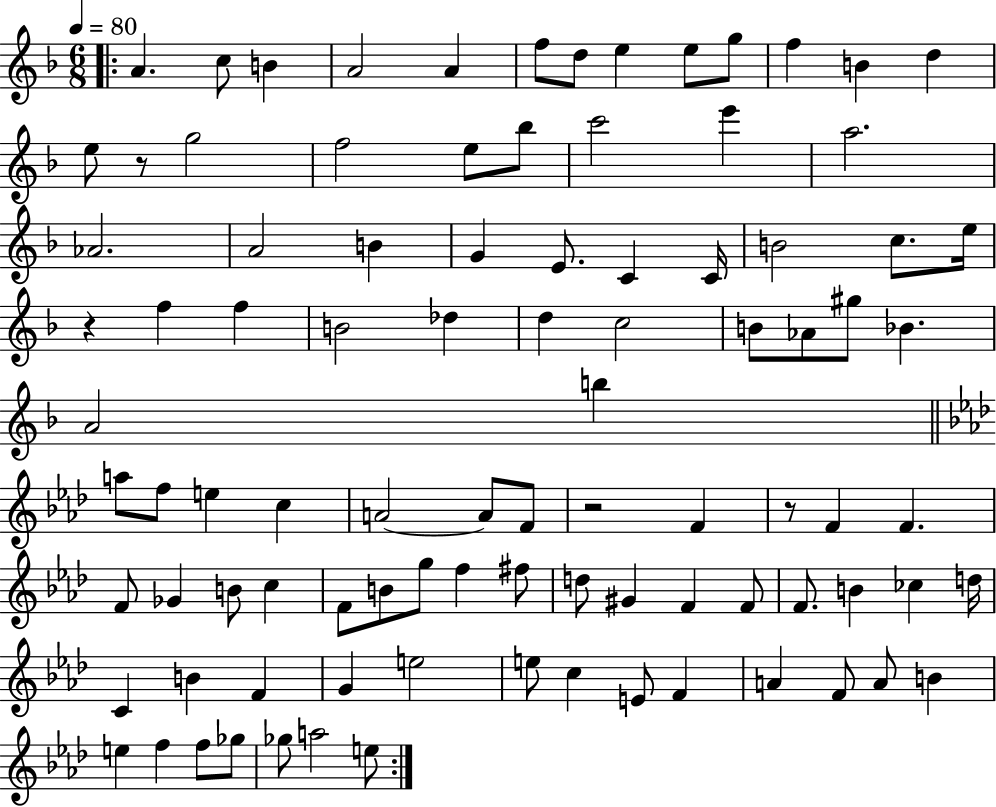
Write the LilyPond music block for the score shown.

{
  \clef treble
  \numericTimeSignature
  \time 6/8
  \key f \major
  \tempo 4 = 80
  \repeat volta 2 { \bar ".|:" a'4. c''8 b'4 | a'2 a'4 | f''8 d''8 e''4 e''8 g''8 | f''4 b'4 d''4 | \break e''8 r8 g''2 | f''2 e''8 bes''8 | c'''2 e'''4 | a''2. | \break aes'2. | a'2 b'4 | g'4 e'8. c'4 c'16 | b'2 c''8. e''16 | \break r4 f''4 f''4 | b'2 des''4 | d''4 c''2 | b'8 aes'8 gis''8 bes'4. | \break a'2 b''4 | \bar "||" \break \key aes \major a''8 f''8 e''4 c''4 | a'2~ a'8 f'8 | r2 f'4 | r8 f'4 f'4. | \break f'8 ges'4 b'8 c''4 | f'8 b'8 g''8 f''4 fis''8 | d''8 gis'4 f'4 f'8 | f'8. b'4 ces''4 d''16 | \break c'4 b'4 f'4 | g'4 e''2 | e''8 c''4 e'8 f'4 | a'4 f'8 a'8 b'4 | \break e''4 f''4 f''8 ges''8 | ges''8 a''2 e''8 | }
}